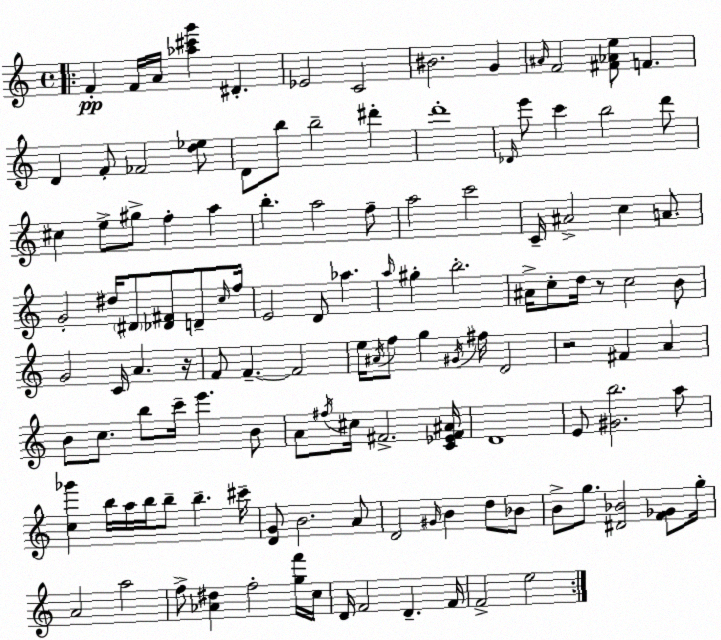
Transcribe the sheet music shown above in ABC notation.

X:1
T:
M:C
L:1/8
K:Am
|: !pp!.F2 F/2 A/2 [_a^c'g']2 .^D3 | _E4 C4 | ^B6 G2 | {^A/2} F4 [^F_Ae] =F3 |
D2 .F _F4 [d_e] | D b !tenuto!b4 .^d'2 | .d'8 | {_D/2} e' c'2 b4 =d' |
^c2 !accent!e !accent!^g .f2 a2 | .b3 a4 !tenuto!f | a4 c'4 | !tenuto!C/2 !accent!^A4 c2 =A3/2 |
.G4 ^d/2 ^D [_D^F] !tenuto!=D {c/2} =f/2 | E4 D _a3 | {a/2} .^g2 .b6 | !accent!^A/2 .c d/2 z c4 B |
G4 C/2 A3 z/2 | F !tenuto!F3- F4 | e/2 {/^A/2} f g2 {/^G/2} ^f/2 D4 | z4 ^F2 A2 |
B c3/2 b !tenuto!c'/2 e'3 B | A {/^f/2} ^c/2 !accent!^F6 [=C_E^F^A]/2 | D8 | E [^Gb]6 a |
[c_g']2 b/2 a/2 b/2 !tenuto!b !tenuto!b3 !tenuto!^c'/2 | [DG] B6 A | D4 {^G/2} B2 d _B | !accent!B g3/2 [^D_B]4 [F_G] .=g/2 |
A4 a4 | !accent!f [_A^d]2 .f4 [gf']/2 c/2 | D/2 F4 !tenuto!D3 F/2 | !accent!F4 e4 :|